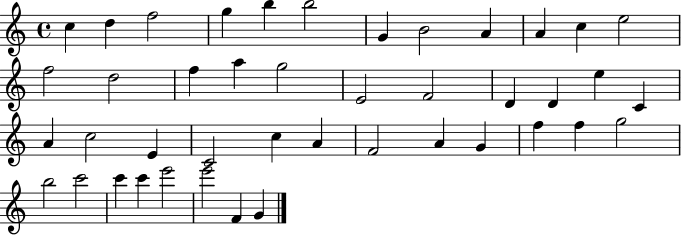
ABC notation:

X:1
T:
M:C
L:1/8
K:C
c2 d2 f4 | g2 b2 b4 | G2 B4 A2 | A2 c2 e4 |
f4 d4 | f2 a2 g4 | E4 F4 | D2 D2 e2 C2 |
A2 c4 E2 | C4 c2 A2 | F4 A2 G2 | f2 f2 g4 |
b4 c'4 | c'2 c'2 e'4 | e'4 F2 G2 |]